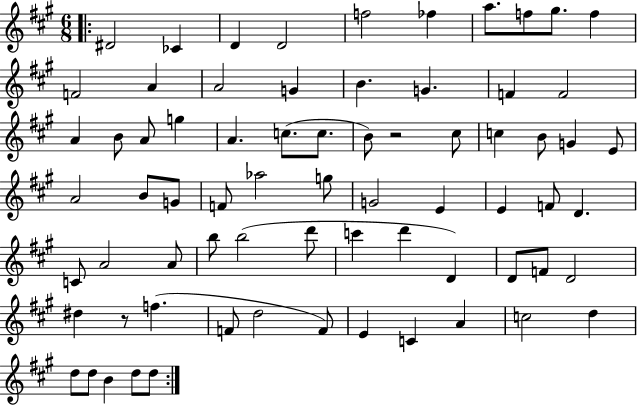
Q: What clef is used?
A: treble